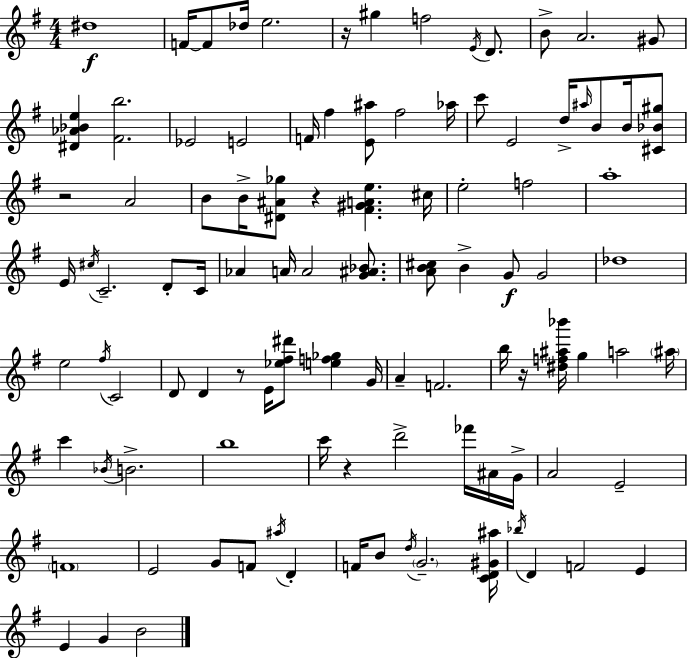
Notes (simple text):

D#5/w F4/s F4/e Db5/s E5/h. R/s G#5/q F5/h {E4/s} D4/e. B4/e A4/h. G#4/e [D#4,Ab4,Bb4,E5]/q [F#4,B5]/h. Eb4/h E4/h F4/s F#5/q [E4,A#5]/e F#5/h Ab5/s C6/e E4/h D5/s {A#5/s} B4/e B4/s [C#4,Bb4,G#5]/e R/h A4/h B4/e B4/s [D#4,A#4,Gb5]/e R/q [F#4,G#4,A4,E5]/q. C#5/s E5/h F5/h A5/w E4/s {C#5/s} C4/h. D4/e C4/s Ab4/q A4/s A4/h [G4,A#4,Bb4]/e. [A4,B4,C#5]/e B4/q G4/e G4/h Db5/w E5/h {F#5/s} C4/h D4/e D4/q R/e E4/s [Eb5,F#5,D#6]/e [E5,F5,Gb5]/q G4/s A4/q F4/h. B5/s R/s [D#5,F5,A#5,Bb6]/s G5/q A5/h A#5/s C6/q {Bb4/s} B4/h. B5/w C6/s R/q D6/h Fb6/s A#4/s G4/s A4/h E4/h F4/w E4/h G4/e F4/e {A#5/s} D4/q F4/s B4/e {D5/s} G4/h. [C4,D4,G#4,A#5]/s {Bb5/s} D4/q F4/h E4/q E4/q G4/q B4/h